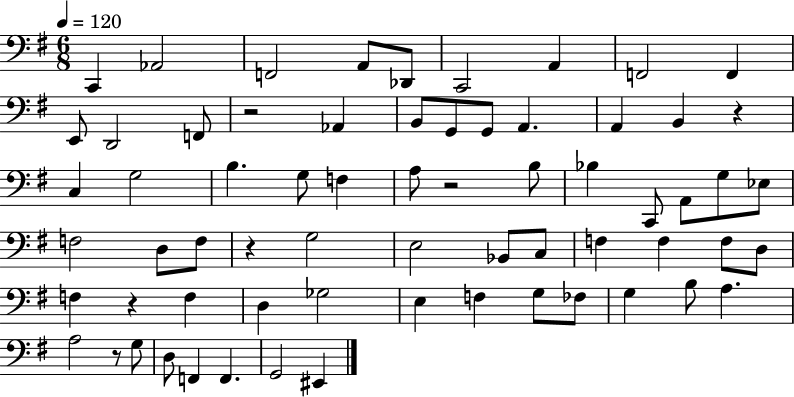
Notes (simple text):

C2/q Ab2/h F2/h A2/e Db2/e C2/h A2/q F2/h F2/q E2/e D2/h F2/e R/h Ab2/q B2/e G2/e G2/e A2/q. A2/q B2/q R/q C3/q G3/h B3/q. G3/e F3/q A3/e R/h B3/e Bb3/q C2/e A2/e G3/e Eb3/e F3/h D3/e F3/e R/q G3/h E3/h Bb2/e C3/e F3/q F3/q F3/e D3/e F3/q R/q F3/q D3/q Gb3/h E3/q F3/q G3/e Fb3/e G3/q B3/e A3/q. A3/h R/e G3/e D3/e F2/q F2/q. G2/h E#2/q